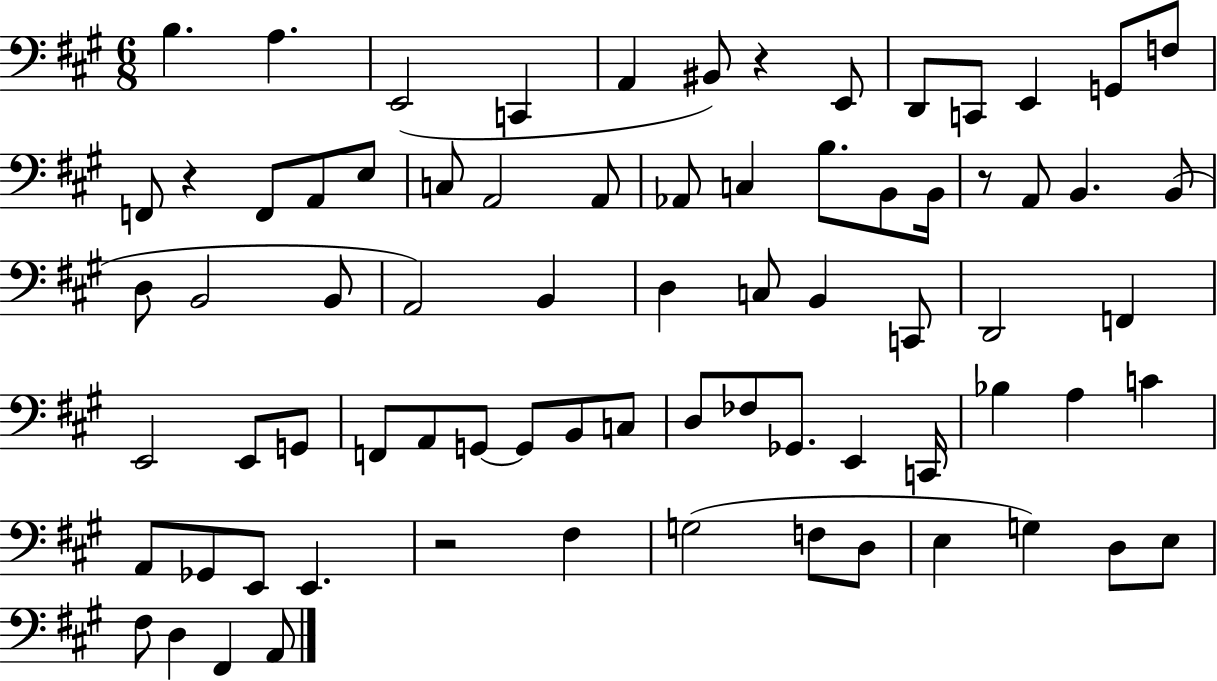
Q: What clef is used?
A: bass